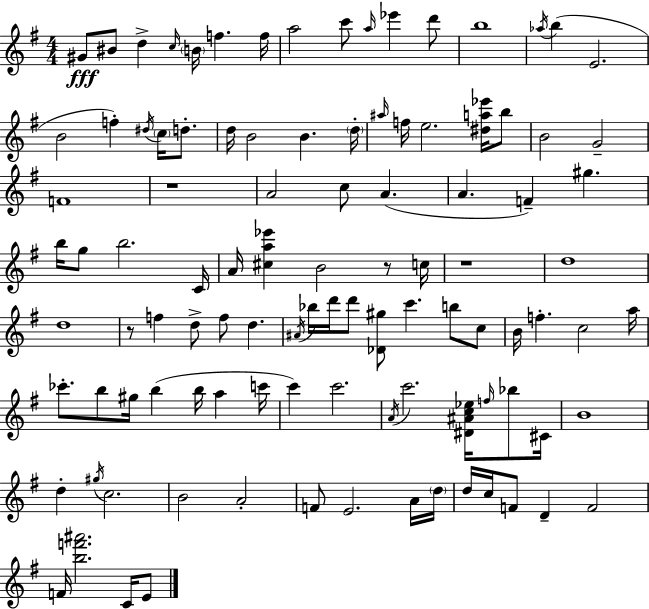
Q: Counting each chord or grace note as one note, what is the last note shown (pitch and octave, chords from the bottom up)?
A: E4